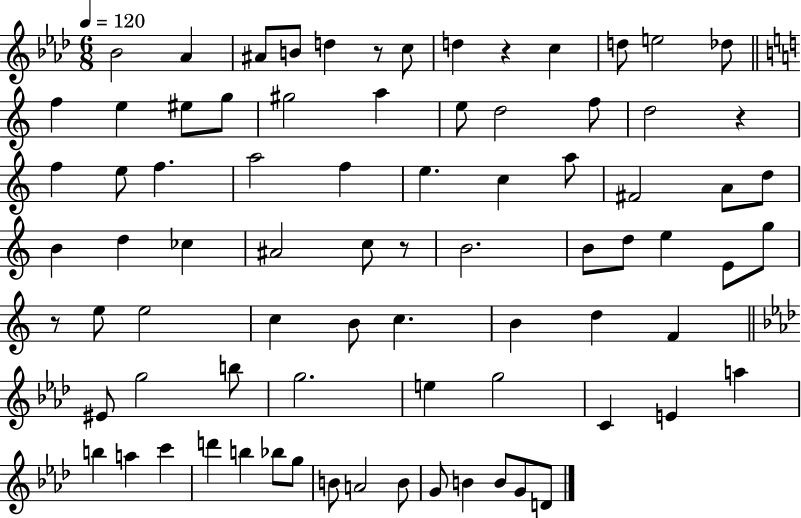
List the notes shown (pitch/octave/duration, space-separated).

Bb4/h Ab4/q A#4/e B4/e D5/q R/e C5/e D5/q R/q C5/q D5/e E5/h Db5/e F5/q E5/q E#5/e G5/e G#5/h A5/q E5/e D5/h F5/e D5/h R/q F5/q E5/e F5/q. A5/h F5/q E5/q. C5/q A5/e F#4/h A4/e D5/e B4/q D5/q Cb5/q A#4/h C5/e R/e B4/h. B4/e D5/e E5/q E4/e G5/e R/e E5/e E5/h C5/q B4/e C5/q. B4/q D5/q F4/q E#4/e G5/h B5/e G5/h. E5/q G5/h C4/q E4/q A5/q B5/q A5/q C6/q D6/q B5/q Bb5/e G5/e B4/e A4/h B4/e G4/e B4/q B4/e G4/e D4/e